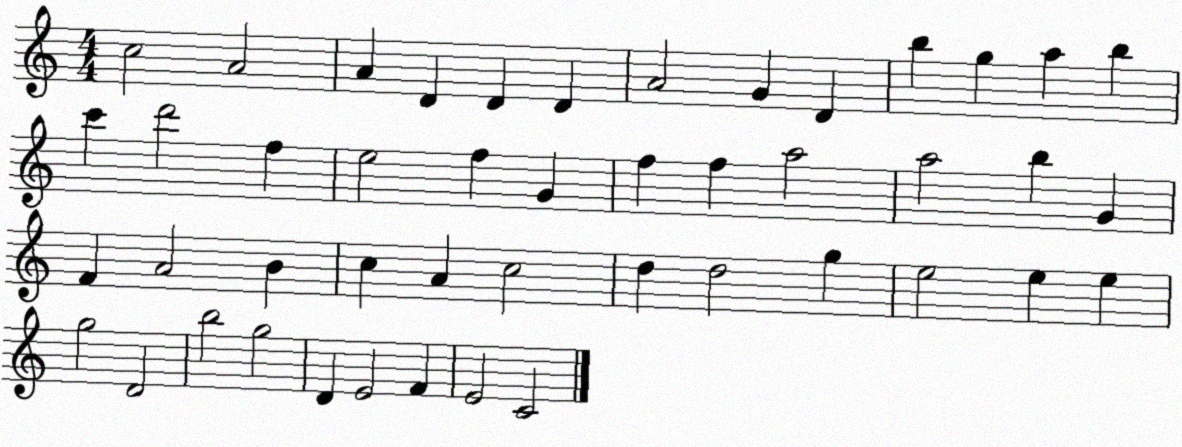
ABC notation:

X:1
T:
M:4/4
L:1/8
K:C
c4 A4 | A2 D2 D2 D2 | A4 G2 D2 | b2 g2 a2 b2 |
c'2 d'4 f2 | e4 f2 G2 | f2 f2 a4 | a4 b2 G2 |
F2 A4 B2 | c2 A2 c4 | d2 d4 g2 | e4 e2 e2 |
g4 D4 | b4 g4 | D2 E4 F2 | E4 C4 |]